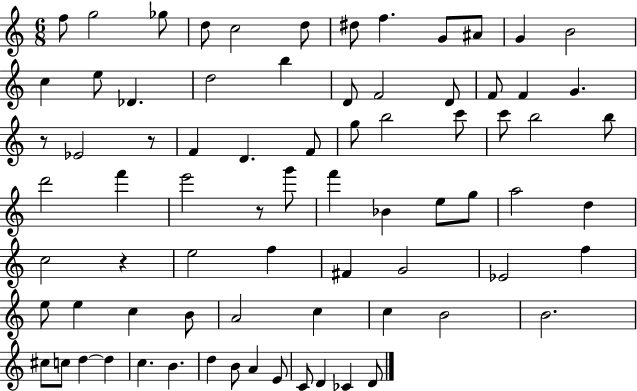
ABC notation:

X:1
T:
M:6/8
L:1/8
K:C
f g4 _g | d c4 d | ^d f3 G ^A | G2 B4 |
c2 e _D3 | d4 b2 | D F4 D | F F2 G3 |
z _E4 z | F2 D3 F | g b4 c' | c' b4 b |
d'4 f'2 | e'4 z g' | f'2 _B2 e g | a4 d2 |
c4 z2 | e4 f2 | ^F2 G4 | _E4 f2 |
e e2 c2 B | A4 c2 | c2 B4 | B6 |
^c =c d2- d2 | c3 B3 | d2 B A2 E | C D2 _C2 D |]